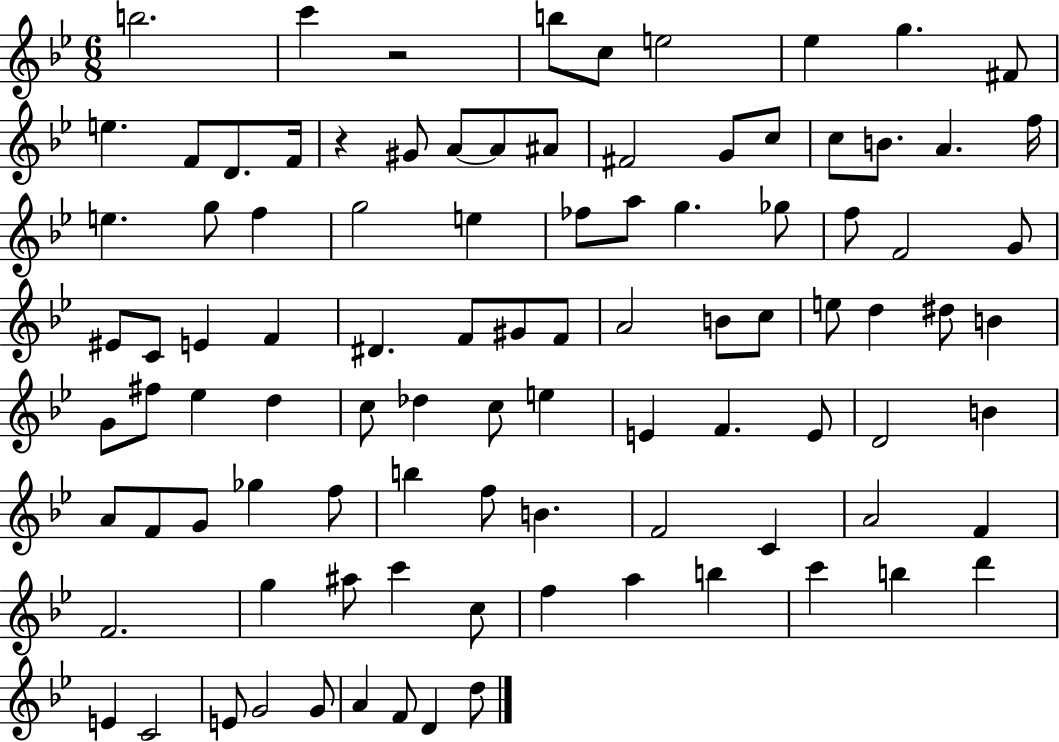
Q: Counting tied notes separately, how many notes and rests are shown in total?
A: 97